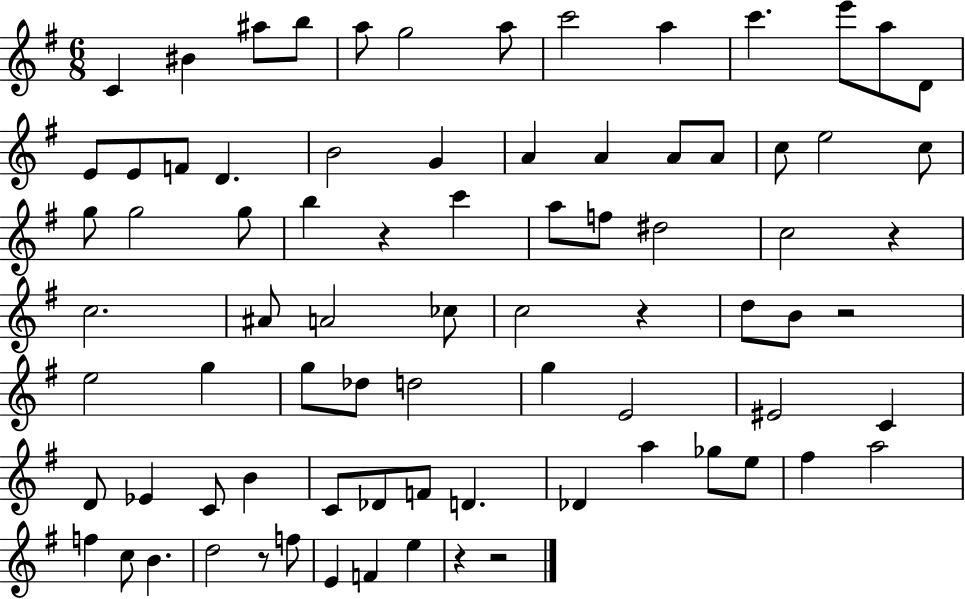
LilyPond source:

{
  \clef treble
  \numericTimeSignature
  \time 6/8
  \key g \major
  c'4 bis'4 ais''8 b''8 | a''8 g''2 a''8 | c'''2 a''4 | c'''4. e'''8 a''8 d'8 | \break e'8 e'8 f'8 d'4. | b'2 g'4 | a'4 a'4 a'8 a'8 | c''8 e''2 c''8 | \break g''8 g''2 g''8 | b''4 r4 c'''4 | a''8 f''8 dis''2 | c''2 r4 | \break c''2. | ais'8 a'2 ces''8 | c''2 r4 | d''8 b'8 r2 | \break e''2 g''4 | g''8 des''8 d''2 | g''4 e'2 | eis'2 c'4 | \break d'8 ees'4 c'8 b'4 | c'8 des'8 f'8 d'4. | des'4 a''4 ges''8 e''8 | fis''4 a''2 | \break f''4 c''8 b'4. | d''2 r8 f''8 | e'4 f'4 e''4 | r4 r2 | \break \bar "|."
}